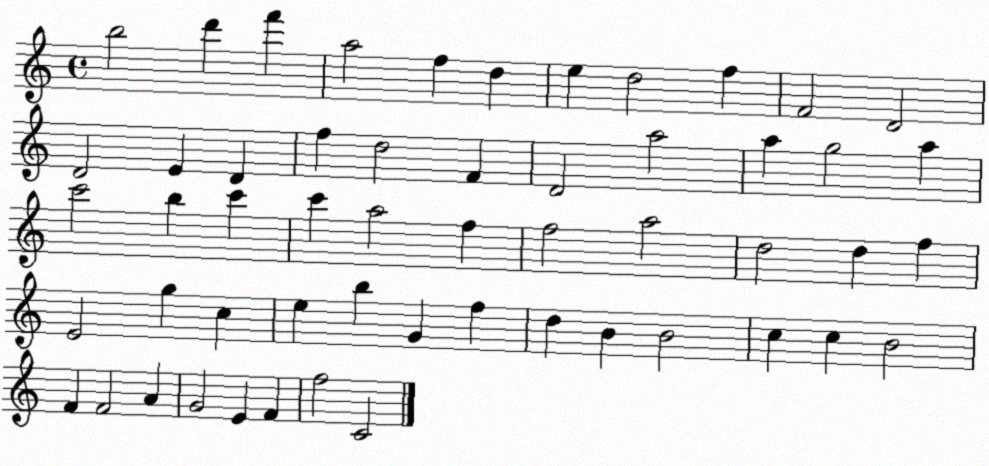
X:1
T:
M:C
L:1/8
K:C
b4 d'2 f'2 | a4 f2 d2 | e2 d4 f2 | F4 D4 |
D4 E2 D2 | f2 d4 F2 | D4 a4 | a2 g4 a2 |
c'4 b2 c'2 | c'2 a4 f2 | f4 a4 | d4 d2 f2 |
E4 g2 c2 | e2 b2 G2 f2 | d2 B2 B4 | c2 c2 B4 |
F2 F4 A2 | G4 E2 F2 | f4 C4 |]